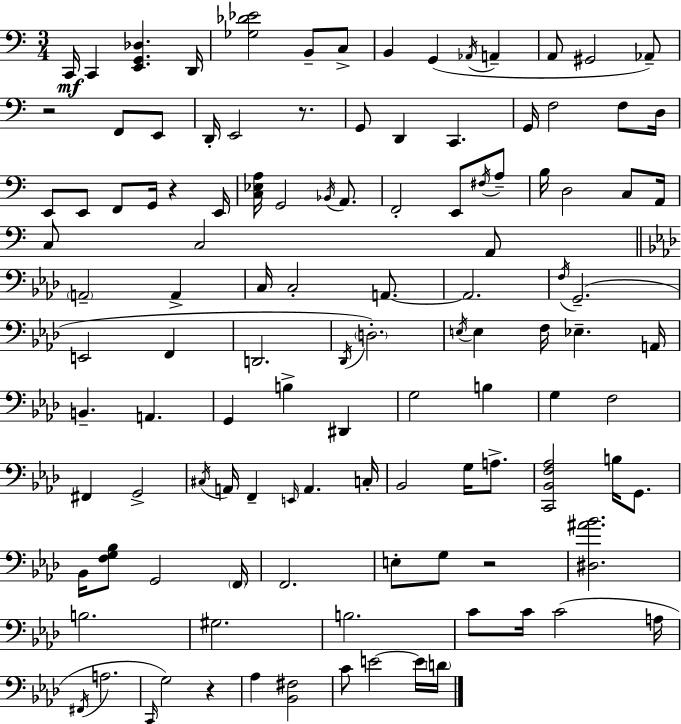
{
  \clef bass
  \numericTimeSignature
  \time 3/4
  \key c \major
  c,16\mf c,4 <e, g, des>4. d,16 | <ges des' ees'>2 b,8-- c8-> | b,4 g,4( \acciaccatura { aes,16 } a,4-- | a,8 gis,2 aes,8--) | \break r2 f,8 e,8 | d,16-. e,2 r8. | g,8 d,4 c,4. | g,16 f2 f8 d16 | \break e,8 e,8 f,8 g,16 r4 e,16 | <c ees a>16 g,2 \acciaccatura { bes,16 } a,8. | f,2-. e,8 \acciaccatura { fis16 } a8-- | b16 d2 c8 a,16 | \break c8 c2 a,8 | \bar "||" \break \key f \minor \parenthesize a,2-- a,4-> | c16 c2-. a,8.~ | a,2. | \acciaccatura { f16 } g,2.--( | \break e,2 f,4 | d,2. | \acciaccatura { des,16 } \parenthesize d2.-.) | \acciaccatura { e16 } e4 f16 ees4.-- a,16 | \break b,4.-- a,4. | g,4 b4-> dis,4 | g2 b4 | g4 f2 | \break fis,4 g,2-> | \acciaccatura { cis16 } a,16 f,4-- \grace { e,16 } a,4. c16-. | bes,2 g16 a8.-> | <c, bes, f aes>2 b16 g,8. | \break bes,16 <f g bes>8 g,2 \parenthesize f,16 | f,2. | e8-. g8 r2 | <dis ais' bes'>2. | \break b2. | gis2. | b2. | c'8 c'16 c'2( a16 | \break \acciaccatura { fis,16 } a2. | \grace { c,16 }) g2 r4 | aes4 <bes, fis>2 | c'8 e'2~ e'16 \parenthesize d'16 | \break \bar "|."
}